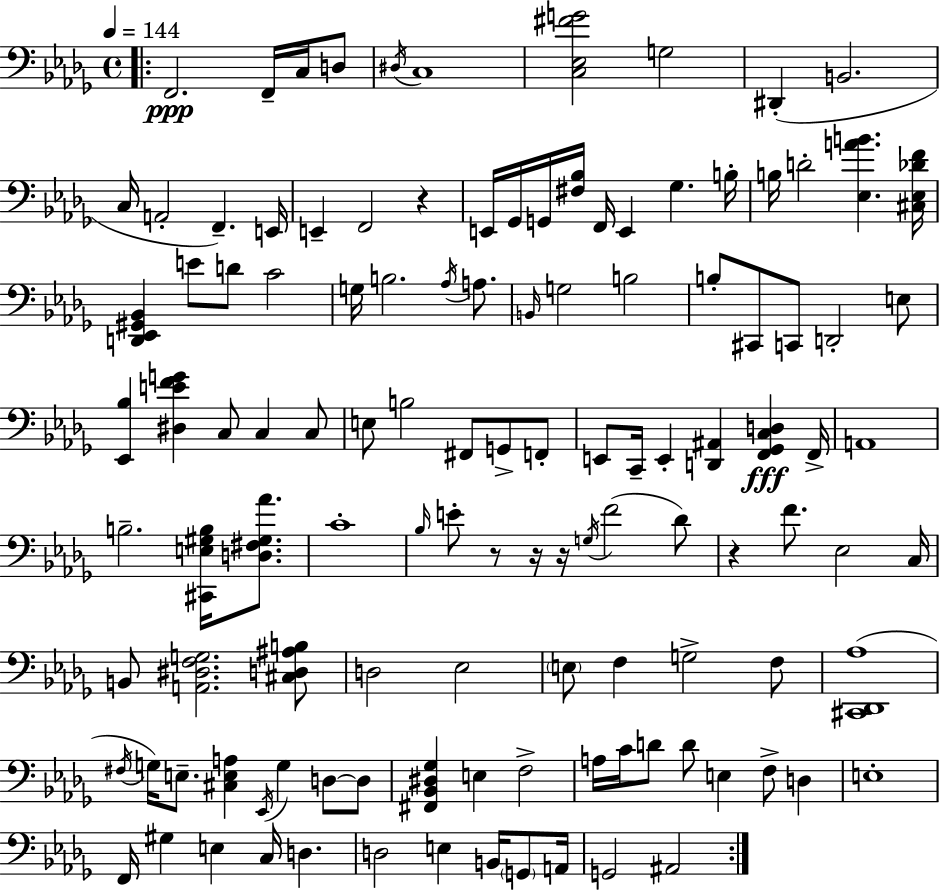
{
  \clef bass
  \time 4/4
  \defaultTimeSignature
  \key bes \minor
  \tempo 4 = 144
  \repeat volta 2 { \bar ".|:" f,2.\ppp f,16-- c16 d8 | \acciaccatura { dis16 } c1 | <c ees fis' g'>2 g2 | dis,4-.( b,2. | \break c16 a,2-. f,4.--) e,16 | e,4-- f,2 r4 | e,16 ges,16 g,16 <fis bes>16 f,16 e,4 ges4. b16-. | b16 d'2-. <ees a' b'>4. <cis ees des' f'>16 | \break <d, ees, gis, bes,>4 e'8 d'8 c'2 | g16 b2. \acciaccatura { aes16 } a8. | \grace { b,16 } g2 b2 | b8-. cis,8 c,8 d,2-. e8 | \break <ees, bes>4 <dis e' f' g'>4 c8 c4 c8 | e8 b2 fis,8 g,8-> f,8-. | e,8 c,16-- e,4-. <d, ais,>4 <f, ges, c d>4\fff f,16-> | a,1 | \break b2.-- <cis, e gis b>16 <d fis gis aes'>8. | c'1-. | \grace { bes16 } e'8-. r8 r16 r16 \acciaccatura { g16 }( f'2 des'8) | r4 f'8. ees2 c16 | \break b,8 <a, dis f g>2. <cis d ais b>8 | d2 ees2 | \parenthesize e8 f4 g2-> f8 | <cis, des, aes>1( | \break \acciaccatura { fis16 } g16) e8.-- <cis e a>4 \acciaccatura { ees,16 } g4 d8~ d8 | <fis, bes, dis ges>4 e4 f2-> | a16 c'16 d'8 d'8 e4 f8-> d4 | e1-. | \break f,16 gis4 e4 c16 d4. | d2 e4 b,16 \parenthesize g,8 a,16 | g,2 ais,2 | }
}